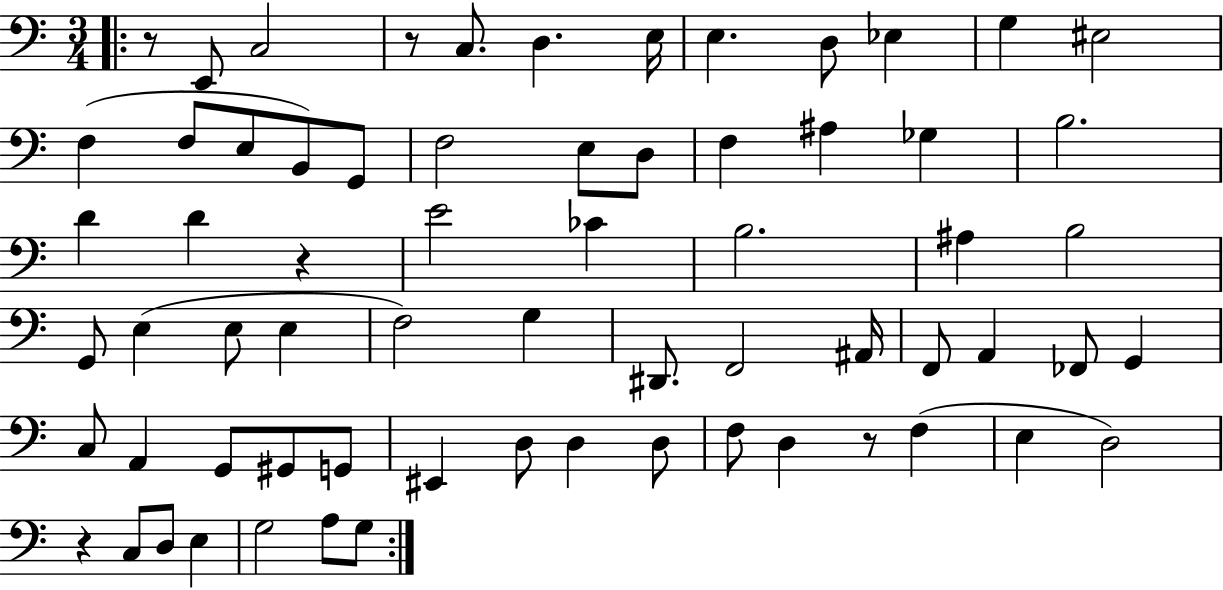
{
  \clef bass
  \numericTimeSignature
  \time 3/4
  \key c \major
  \repeat volta 2 { \bar ".|:" r8 e,8 c2 | r8 c8. d4. e16 | e4. d8 ees4 | g4 eis2 | \break f4( f8 e8 b,8) g,8 | f2 e8 d8 | f4 ais4 ges4 | b2. | \break d'4 d'4 r4 | e'2 ces'4 | b2. | ais4 b2 | \break g,8 e4( e8 e4 | f2) g4 | dis,8. f,2 ais,16 | f,8 a,4 fes,8 g,4 | \break c8 a,4 g,8 gis,8 g,8 | eis,4 d8 d4 d8 | f8 d4 r8 f4( | e4 d2) | \break r4 c8 d8 e4 | g2 a8 g8 | }
}